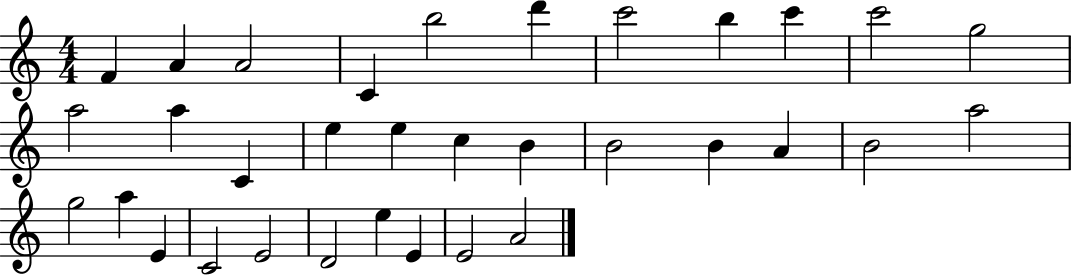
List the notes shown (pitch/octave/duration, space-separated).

F4/q A4/q A4/h C4/q B5/h D6/q C6/h B5/q C6/q C6/h G5/h A5/h A5/q C4/q E5/q E5/q C5/q B4/q B4/h B4/q A4/q B4/h A5/h G5/h A5/q E4/q C4/h E4/h D4/h E5/q E4/q E4/h A4/h